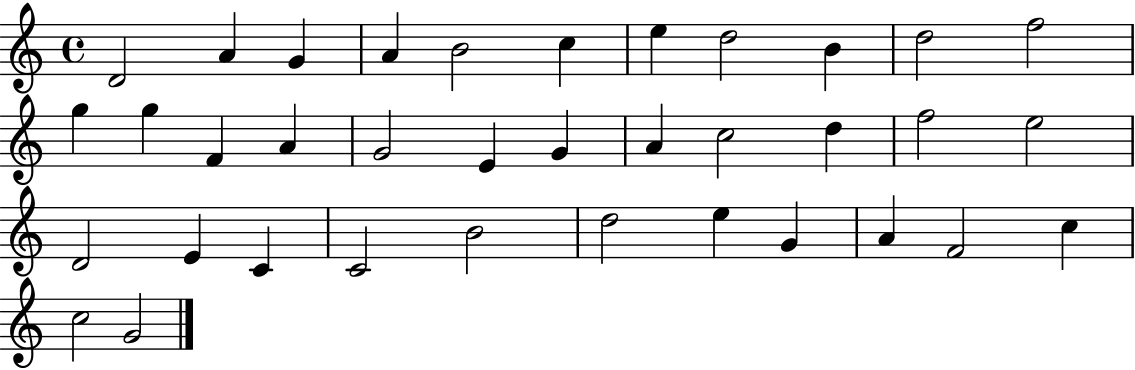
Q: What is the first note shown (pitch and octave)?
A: D4